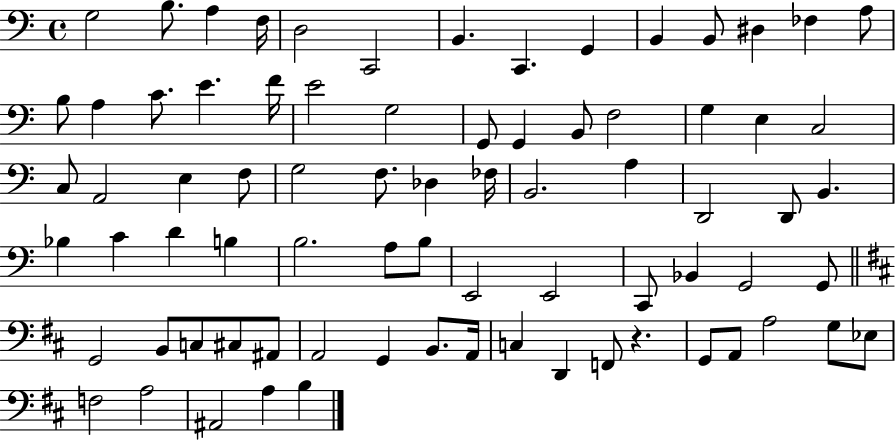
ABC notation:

X:1
T:
M:C
L:1/8
K:C clef=bass
G,4 B,3/2 A,2 F,/2 | D,4 C,,4 | B,,3 C,,3 G,,2 | B,,2 B,, ^D,2 _F,2 A, |
B, A,2 C3/2 E3 F/2 | E4 G,4 | G,, G,,2 B,, F,4 | G,2 E,2 C,4 |
C, A,,4 E,2 F, | G,4 F,3/2 _D,2 _F,/2 | B,,6 A,2 | D,,4 D,, B,,3 |
_B,2 C2 D2 =B,2 | B,6 A, B, | E,,4 E,,4 | C,, _B,,2 G,,4 G,, ||
K:D clef=bass
G,,4 B,, =C, ^C, ^A,, | A,,4 G,,2 B,,3/2 A,,/2 | =C,2 D,,2 =F,, z3 | G,, A,, A,4 G, _E, |
=F,4 A,4 | ^A,,4 =A,2 B,2 |]